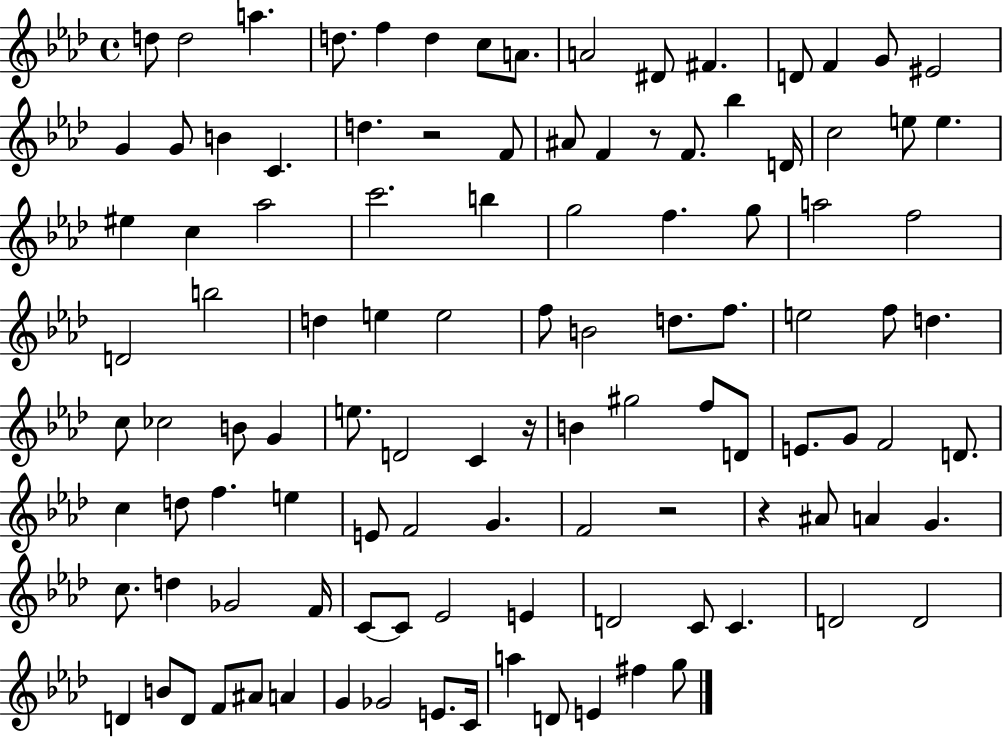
D5/e D5/h A5/q. D5/e. F5/q D5/q C5/e A4/e. A4/h D#4/e F#4/q. D4/e F4/q G4/e E#4/h G4/q G4/e B4/q C4/q. D5/q. R/h F4/e A#4/e F4/q R/e F4/e. Bb5/q D4/s C5/h E5/e E5/q. E#5/q C5/q Ab5/h C6/h. B5/q G5/h F5/q. G5/e A5/h F5/h D4/h B5/h D5/q E5/q E5/h F5/e B4/h D5/e. F5/e. E5/h F5/e D5/q. C5/e Cb5/h B4/e G4/q E5/e. D4/h C4/q R/s B4/q G#5/h F5/e D4/e E4/e. G4/e F4/h D4/e. C5/q D5/e F5/q. E5/q E4/e F4/h G4/q. F4/h R/h R/q A#4/e A4/q G4/q. C5/e. D5/q Gb4/h F4/s C4/e C4/e Eb4/h E4/q D4/h C4/e C4/q. D4/h D4/h D4/q B4/e D4/e F4/e A#4/e A4/q G4/q Gb4/h E4/e. C4/s A5/q D4/e E4/q F#5/q G5/e